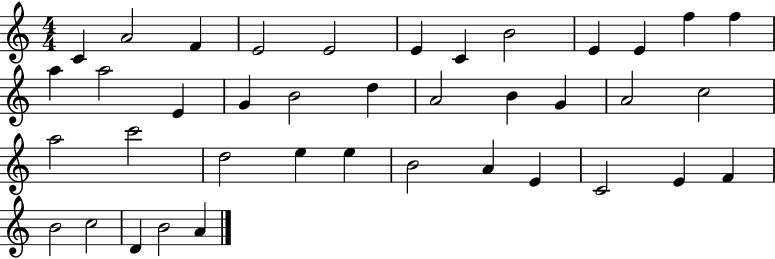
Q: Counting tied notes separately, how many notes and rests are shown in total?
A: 39